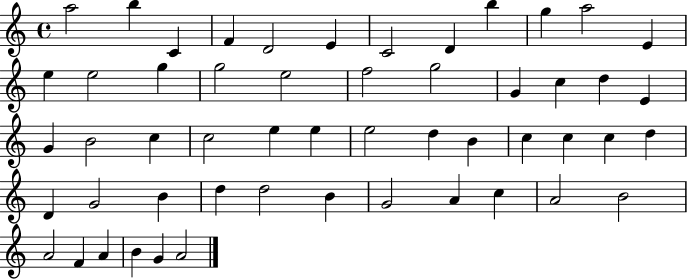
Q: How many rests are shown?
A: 0